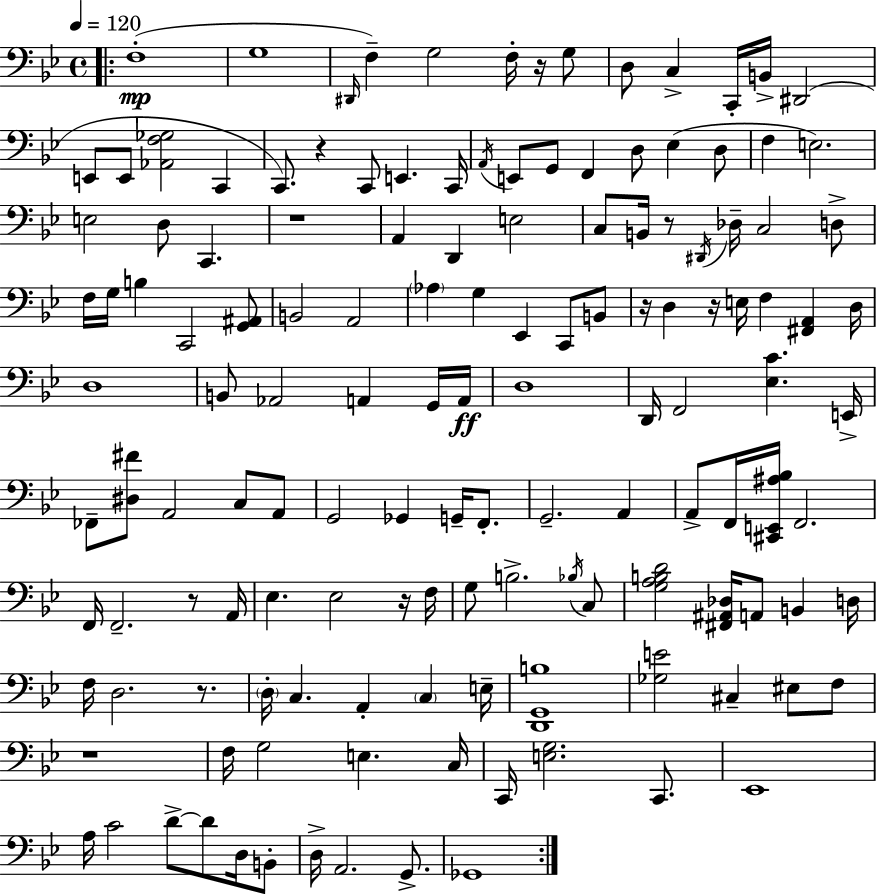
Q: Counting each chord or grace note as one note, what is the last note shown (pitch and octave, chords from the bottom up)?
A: Gb2